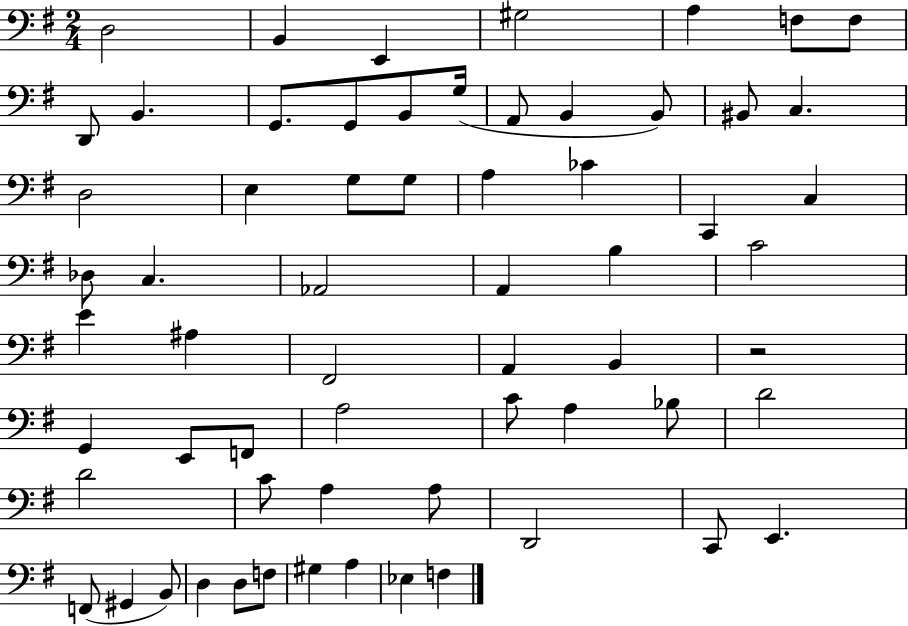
D3/h B2/q E2/q G#3/h A3/q F3/e F3/e D2/e B2/q. G2/e. G2/e B2/e G3/s A2/e B2/q B2/e B#2/e C3/q. D3/h E3/q G3/e G3/e A3/q Cb4/q C2/q C3/q Db3/e C3/q. Ab2/h A2/q B3/q C4/h E4/q A#3/q F#2/h A2/q B2/q R/h G2/q E2/e F2/e A3/h C4/e A3/q Bb3/e D4/h D4/h C4/e A3/q A3/e D2/h C2/e E2/q. F2/e G#2/q B2/e D3/q D3/e F3/e G#3/q A3/q Eb3/q F3/q